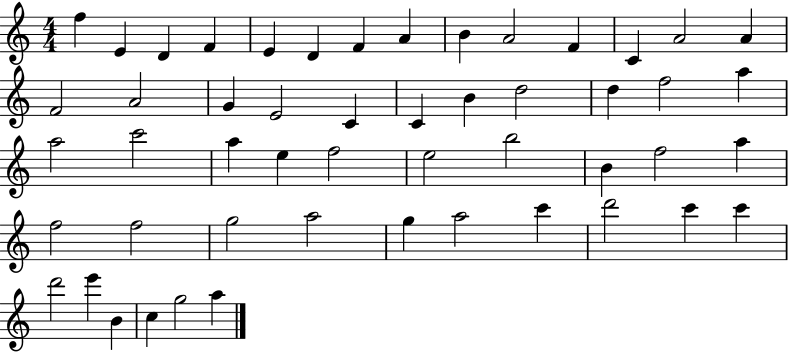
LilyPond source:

{
  \clef treble
  \numericTimeSignature
  \time 4/4
  \key c \major
  f''4 e'4 d'4 f'4 | e'4 d'4 f'4 a'4 | b'4 a'2 f'4 | c'4 a'2 a'4 | \break f'2 a'2 | g'4 e'2 c'4 | c'4 b'4 d''2 | d''4 f''2 a''4 | \break a''2 c'''2 | a''4 e''4 f''2 | e''2 b''2 | b'4 f''2 a''4 | \break f''2 f''2 | g''2 a''2 | g''4 a''2 c'''4 | d'''2 c'''4 c'''4 | \break d'''2 e'''4 b'4 | c''4 g''2 a''4 | \bar "|."
}